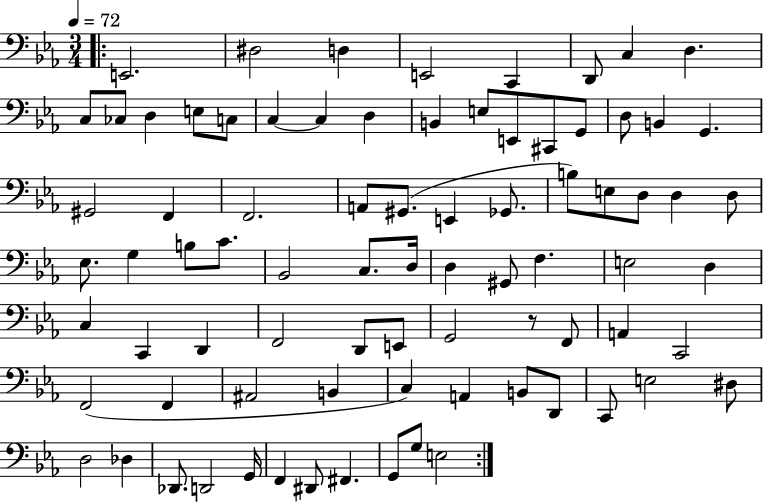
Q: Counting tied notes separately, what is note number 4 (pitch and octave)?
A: E2